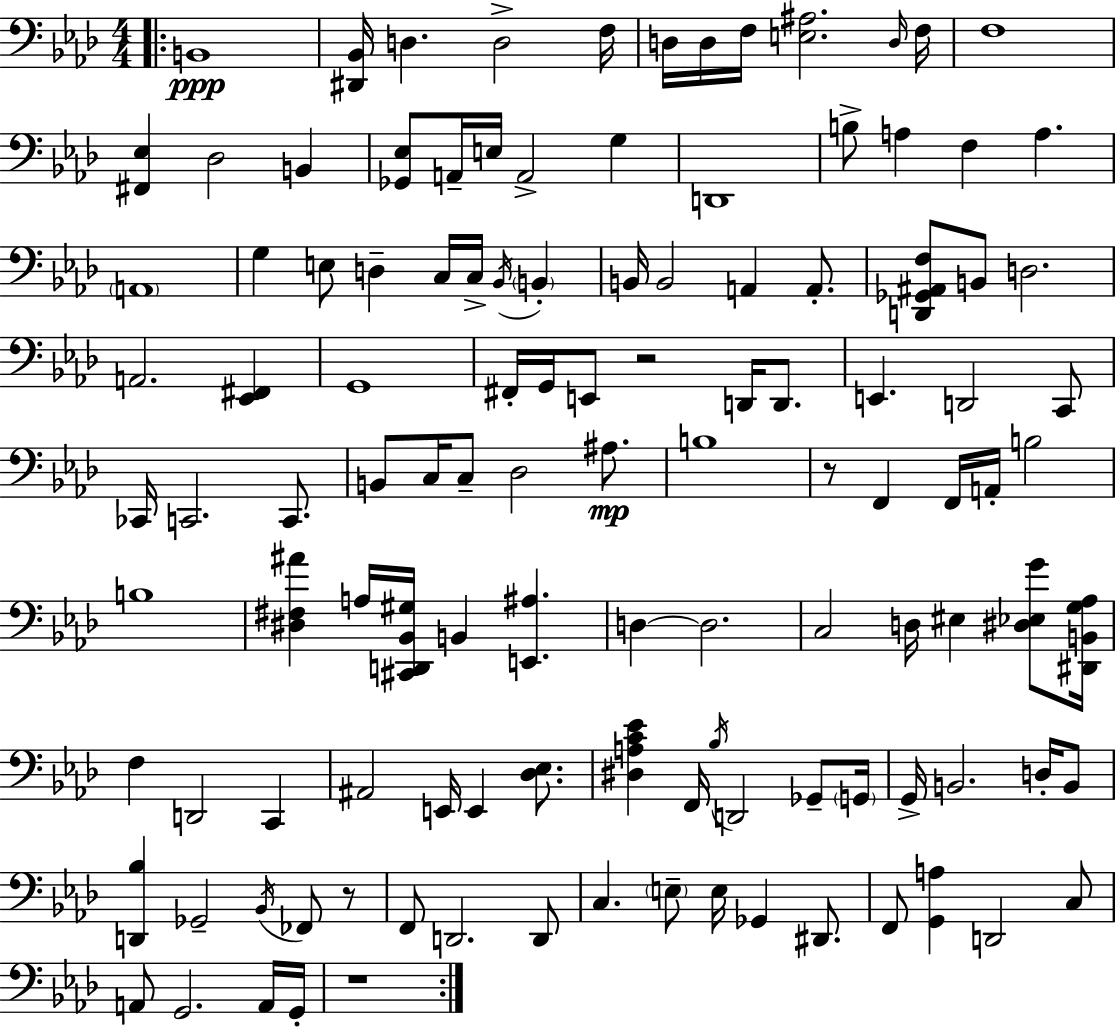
X:1
T:
M:4/4
L:1/8
K:Ab clef=bass
|: !ppp!=B,,8 | [^D,,B,,]/2 =D,3 !accent!=D,4 F,/2 | =D,/2 =D,/2 F,/2 [=E,^A,]6 {=D,/2} F,/2 | F,8 |
[^F,,E,]2 D,4 =B,,2 | [_G,,E,] !tenuto!=A,,/2 =E,/2 !accent!=A,,4 =G,2 | =D,,8 | !accent!=B, =A,2 F,2 =A,3 |
=A,,8 | G,2 =E, !tenuto!=D,2 C,/2 !accent!C,/2 {/B,,/2} .=B,,2 | =B,,/2 =B,,4 =A,,2 .=A,,3/2 | [=D,,_G,,^A,,F,] =B,, =D,6 |
=A,,6 [E,,^F,,]2 | G,,8 | .^F,,/2 G,,/2 =E,, z4 =D,,/2 =D,,3/2 | =E,,3 =D,,4 C,, |
_C,,/2 =C,,6 =C,,3/2 | =B,, C,/2 !tenuto!C, D,4 !mp!^A,3/2 | =B,8 | z F,,2 F,,/2 .=A,,/2 =B,4 |
=B,8 | [^D,^F,^A]2 =A,/2 [^C,,=D,,B,,^G,]/2 =B,,2 [=E,,^A,]3 | =D,2- =D,6 | C,4 =D,/2 ^E,2 [^D,_E,G] [^D,,=B,,G,A,]/2 |
F,2 =D,,4 C,,2 | ^A,,4 =E,,/2 =E,,2 [D,_E,]3/2 | [^D,=A,CE]2 F,,/2 {/B,/2} =D,,4 !tenuto!_G,, =G,,/2 | !accent!G,,/2 =B,,6 .=D,/2 =B,, |
[=D,,B,]2 !tenuto!_G,,4 {/B,,/2} _F,, z | F,, =D,,6 =D,, | C,3 !tenuto!=E, =E,/2 _G,,2 ^D,,3/2 | F,, [G,,=A,]2 =D,,4 C, |
=A,, G,,6 =A,,/2 .G,,/2 | z8 :|